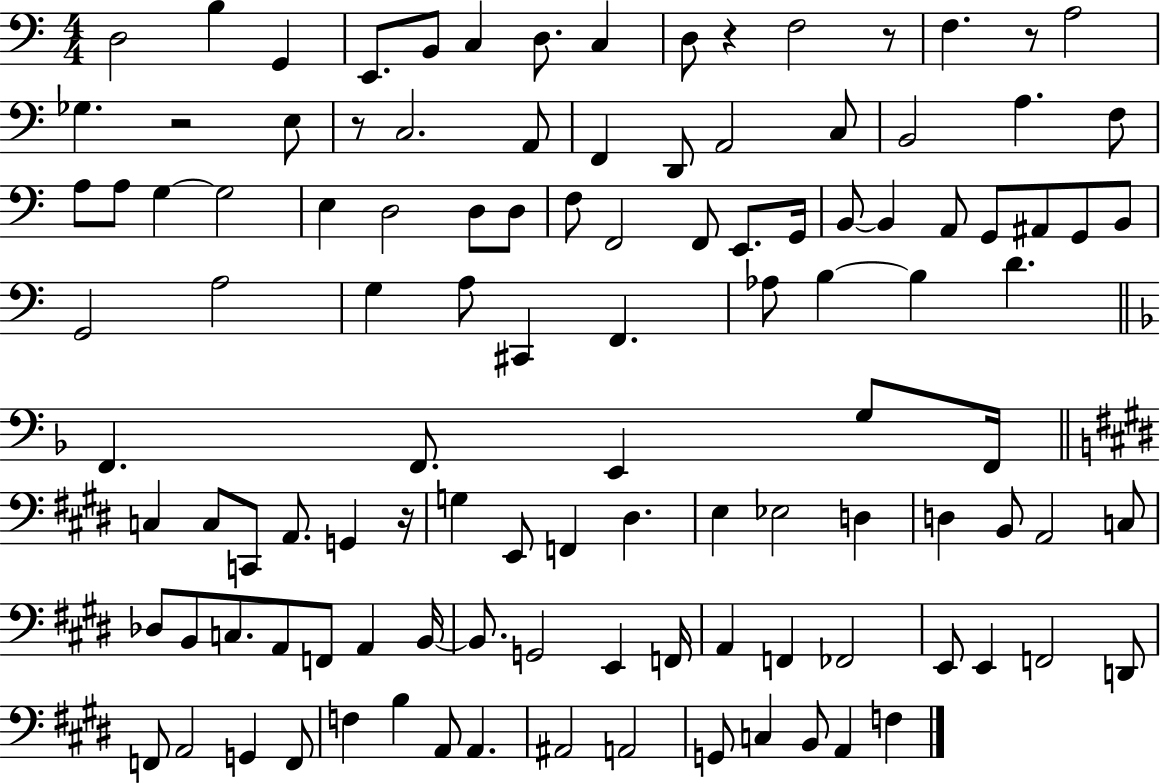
X:1
T:
M:4/4
L:1/8
K:C clef=bass
D,4 B,2 G,,2 | E,,3/2 B,, C,2 D,3/2 C,2 | D, z2 F,4 z | F,3 z A,4 |
_G,3 z4 E, | z C,6 A,, | F,,2 D,, A,,4 C, | B,,4 A,3 F, |
A, A, G,2- G,4 | E,2 D,4 D, D, | F, F,,4 F,, E,,3/2 G,,/2 | B,,- B,,2 A,, G,, ^A,, G,, B,, |
G,,4 A,4 | G,2 A, ^C,,2 F,,3 | _A, B,2- B,2 D3 ||
K:Dm clef=bass
F,,3 F,,3/2 E,,2 G, F,,/2 ||
K:E clef=bass
=C,2 =C, =C,, A,,3/2 =G,,2 z/2 | =G,2 E,, =F,,2 D,3 | E,2 _E,4 =D,2 | =D,2 B,, A,,4 =C, |
_D, B,, =C,3/2 A,, =F,, A,,2 B,,/2- | B,,3/2 =G,,4 E,,2 =F,,/2 | A,,2 =F,,2 _F,,4 | E,, E,,2 =F,,4 =D,, |
=F,, A,,4 =G,,2 =F,, | =F,2 B,2 A,, A,,3 | ^A,,4 =A,,4 | =G,, =C,2 B,, A,,2 =F,2 |]